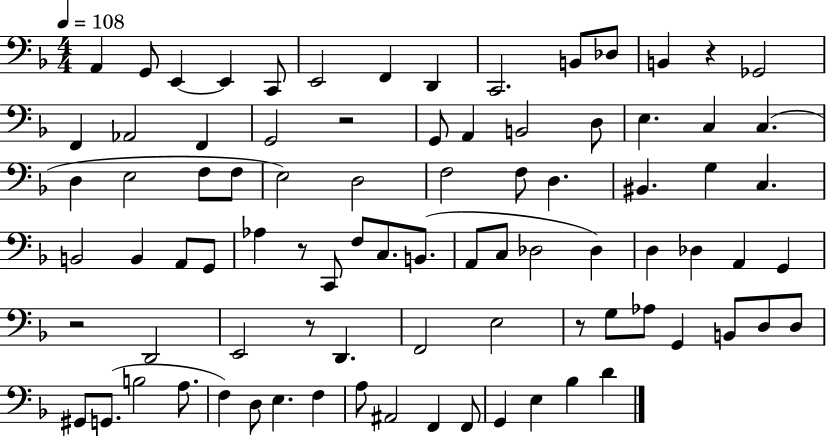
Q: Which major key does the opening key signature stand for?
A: F major